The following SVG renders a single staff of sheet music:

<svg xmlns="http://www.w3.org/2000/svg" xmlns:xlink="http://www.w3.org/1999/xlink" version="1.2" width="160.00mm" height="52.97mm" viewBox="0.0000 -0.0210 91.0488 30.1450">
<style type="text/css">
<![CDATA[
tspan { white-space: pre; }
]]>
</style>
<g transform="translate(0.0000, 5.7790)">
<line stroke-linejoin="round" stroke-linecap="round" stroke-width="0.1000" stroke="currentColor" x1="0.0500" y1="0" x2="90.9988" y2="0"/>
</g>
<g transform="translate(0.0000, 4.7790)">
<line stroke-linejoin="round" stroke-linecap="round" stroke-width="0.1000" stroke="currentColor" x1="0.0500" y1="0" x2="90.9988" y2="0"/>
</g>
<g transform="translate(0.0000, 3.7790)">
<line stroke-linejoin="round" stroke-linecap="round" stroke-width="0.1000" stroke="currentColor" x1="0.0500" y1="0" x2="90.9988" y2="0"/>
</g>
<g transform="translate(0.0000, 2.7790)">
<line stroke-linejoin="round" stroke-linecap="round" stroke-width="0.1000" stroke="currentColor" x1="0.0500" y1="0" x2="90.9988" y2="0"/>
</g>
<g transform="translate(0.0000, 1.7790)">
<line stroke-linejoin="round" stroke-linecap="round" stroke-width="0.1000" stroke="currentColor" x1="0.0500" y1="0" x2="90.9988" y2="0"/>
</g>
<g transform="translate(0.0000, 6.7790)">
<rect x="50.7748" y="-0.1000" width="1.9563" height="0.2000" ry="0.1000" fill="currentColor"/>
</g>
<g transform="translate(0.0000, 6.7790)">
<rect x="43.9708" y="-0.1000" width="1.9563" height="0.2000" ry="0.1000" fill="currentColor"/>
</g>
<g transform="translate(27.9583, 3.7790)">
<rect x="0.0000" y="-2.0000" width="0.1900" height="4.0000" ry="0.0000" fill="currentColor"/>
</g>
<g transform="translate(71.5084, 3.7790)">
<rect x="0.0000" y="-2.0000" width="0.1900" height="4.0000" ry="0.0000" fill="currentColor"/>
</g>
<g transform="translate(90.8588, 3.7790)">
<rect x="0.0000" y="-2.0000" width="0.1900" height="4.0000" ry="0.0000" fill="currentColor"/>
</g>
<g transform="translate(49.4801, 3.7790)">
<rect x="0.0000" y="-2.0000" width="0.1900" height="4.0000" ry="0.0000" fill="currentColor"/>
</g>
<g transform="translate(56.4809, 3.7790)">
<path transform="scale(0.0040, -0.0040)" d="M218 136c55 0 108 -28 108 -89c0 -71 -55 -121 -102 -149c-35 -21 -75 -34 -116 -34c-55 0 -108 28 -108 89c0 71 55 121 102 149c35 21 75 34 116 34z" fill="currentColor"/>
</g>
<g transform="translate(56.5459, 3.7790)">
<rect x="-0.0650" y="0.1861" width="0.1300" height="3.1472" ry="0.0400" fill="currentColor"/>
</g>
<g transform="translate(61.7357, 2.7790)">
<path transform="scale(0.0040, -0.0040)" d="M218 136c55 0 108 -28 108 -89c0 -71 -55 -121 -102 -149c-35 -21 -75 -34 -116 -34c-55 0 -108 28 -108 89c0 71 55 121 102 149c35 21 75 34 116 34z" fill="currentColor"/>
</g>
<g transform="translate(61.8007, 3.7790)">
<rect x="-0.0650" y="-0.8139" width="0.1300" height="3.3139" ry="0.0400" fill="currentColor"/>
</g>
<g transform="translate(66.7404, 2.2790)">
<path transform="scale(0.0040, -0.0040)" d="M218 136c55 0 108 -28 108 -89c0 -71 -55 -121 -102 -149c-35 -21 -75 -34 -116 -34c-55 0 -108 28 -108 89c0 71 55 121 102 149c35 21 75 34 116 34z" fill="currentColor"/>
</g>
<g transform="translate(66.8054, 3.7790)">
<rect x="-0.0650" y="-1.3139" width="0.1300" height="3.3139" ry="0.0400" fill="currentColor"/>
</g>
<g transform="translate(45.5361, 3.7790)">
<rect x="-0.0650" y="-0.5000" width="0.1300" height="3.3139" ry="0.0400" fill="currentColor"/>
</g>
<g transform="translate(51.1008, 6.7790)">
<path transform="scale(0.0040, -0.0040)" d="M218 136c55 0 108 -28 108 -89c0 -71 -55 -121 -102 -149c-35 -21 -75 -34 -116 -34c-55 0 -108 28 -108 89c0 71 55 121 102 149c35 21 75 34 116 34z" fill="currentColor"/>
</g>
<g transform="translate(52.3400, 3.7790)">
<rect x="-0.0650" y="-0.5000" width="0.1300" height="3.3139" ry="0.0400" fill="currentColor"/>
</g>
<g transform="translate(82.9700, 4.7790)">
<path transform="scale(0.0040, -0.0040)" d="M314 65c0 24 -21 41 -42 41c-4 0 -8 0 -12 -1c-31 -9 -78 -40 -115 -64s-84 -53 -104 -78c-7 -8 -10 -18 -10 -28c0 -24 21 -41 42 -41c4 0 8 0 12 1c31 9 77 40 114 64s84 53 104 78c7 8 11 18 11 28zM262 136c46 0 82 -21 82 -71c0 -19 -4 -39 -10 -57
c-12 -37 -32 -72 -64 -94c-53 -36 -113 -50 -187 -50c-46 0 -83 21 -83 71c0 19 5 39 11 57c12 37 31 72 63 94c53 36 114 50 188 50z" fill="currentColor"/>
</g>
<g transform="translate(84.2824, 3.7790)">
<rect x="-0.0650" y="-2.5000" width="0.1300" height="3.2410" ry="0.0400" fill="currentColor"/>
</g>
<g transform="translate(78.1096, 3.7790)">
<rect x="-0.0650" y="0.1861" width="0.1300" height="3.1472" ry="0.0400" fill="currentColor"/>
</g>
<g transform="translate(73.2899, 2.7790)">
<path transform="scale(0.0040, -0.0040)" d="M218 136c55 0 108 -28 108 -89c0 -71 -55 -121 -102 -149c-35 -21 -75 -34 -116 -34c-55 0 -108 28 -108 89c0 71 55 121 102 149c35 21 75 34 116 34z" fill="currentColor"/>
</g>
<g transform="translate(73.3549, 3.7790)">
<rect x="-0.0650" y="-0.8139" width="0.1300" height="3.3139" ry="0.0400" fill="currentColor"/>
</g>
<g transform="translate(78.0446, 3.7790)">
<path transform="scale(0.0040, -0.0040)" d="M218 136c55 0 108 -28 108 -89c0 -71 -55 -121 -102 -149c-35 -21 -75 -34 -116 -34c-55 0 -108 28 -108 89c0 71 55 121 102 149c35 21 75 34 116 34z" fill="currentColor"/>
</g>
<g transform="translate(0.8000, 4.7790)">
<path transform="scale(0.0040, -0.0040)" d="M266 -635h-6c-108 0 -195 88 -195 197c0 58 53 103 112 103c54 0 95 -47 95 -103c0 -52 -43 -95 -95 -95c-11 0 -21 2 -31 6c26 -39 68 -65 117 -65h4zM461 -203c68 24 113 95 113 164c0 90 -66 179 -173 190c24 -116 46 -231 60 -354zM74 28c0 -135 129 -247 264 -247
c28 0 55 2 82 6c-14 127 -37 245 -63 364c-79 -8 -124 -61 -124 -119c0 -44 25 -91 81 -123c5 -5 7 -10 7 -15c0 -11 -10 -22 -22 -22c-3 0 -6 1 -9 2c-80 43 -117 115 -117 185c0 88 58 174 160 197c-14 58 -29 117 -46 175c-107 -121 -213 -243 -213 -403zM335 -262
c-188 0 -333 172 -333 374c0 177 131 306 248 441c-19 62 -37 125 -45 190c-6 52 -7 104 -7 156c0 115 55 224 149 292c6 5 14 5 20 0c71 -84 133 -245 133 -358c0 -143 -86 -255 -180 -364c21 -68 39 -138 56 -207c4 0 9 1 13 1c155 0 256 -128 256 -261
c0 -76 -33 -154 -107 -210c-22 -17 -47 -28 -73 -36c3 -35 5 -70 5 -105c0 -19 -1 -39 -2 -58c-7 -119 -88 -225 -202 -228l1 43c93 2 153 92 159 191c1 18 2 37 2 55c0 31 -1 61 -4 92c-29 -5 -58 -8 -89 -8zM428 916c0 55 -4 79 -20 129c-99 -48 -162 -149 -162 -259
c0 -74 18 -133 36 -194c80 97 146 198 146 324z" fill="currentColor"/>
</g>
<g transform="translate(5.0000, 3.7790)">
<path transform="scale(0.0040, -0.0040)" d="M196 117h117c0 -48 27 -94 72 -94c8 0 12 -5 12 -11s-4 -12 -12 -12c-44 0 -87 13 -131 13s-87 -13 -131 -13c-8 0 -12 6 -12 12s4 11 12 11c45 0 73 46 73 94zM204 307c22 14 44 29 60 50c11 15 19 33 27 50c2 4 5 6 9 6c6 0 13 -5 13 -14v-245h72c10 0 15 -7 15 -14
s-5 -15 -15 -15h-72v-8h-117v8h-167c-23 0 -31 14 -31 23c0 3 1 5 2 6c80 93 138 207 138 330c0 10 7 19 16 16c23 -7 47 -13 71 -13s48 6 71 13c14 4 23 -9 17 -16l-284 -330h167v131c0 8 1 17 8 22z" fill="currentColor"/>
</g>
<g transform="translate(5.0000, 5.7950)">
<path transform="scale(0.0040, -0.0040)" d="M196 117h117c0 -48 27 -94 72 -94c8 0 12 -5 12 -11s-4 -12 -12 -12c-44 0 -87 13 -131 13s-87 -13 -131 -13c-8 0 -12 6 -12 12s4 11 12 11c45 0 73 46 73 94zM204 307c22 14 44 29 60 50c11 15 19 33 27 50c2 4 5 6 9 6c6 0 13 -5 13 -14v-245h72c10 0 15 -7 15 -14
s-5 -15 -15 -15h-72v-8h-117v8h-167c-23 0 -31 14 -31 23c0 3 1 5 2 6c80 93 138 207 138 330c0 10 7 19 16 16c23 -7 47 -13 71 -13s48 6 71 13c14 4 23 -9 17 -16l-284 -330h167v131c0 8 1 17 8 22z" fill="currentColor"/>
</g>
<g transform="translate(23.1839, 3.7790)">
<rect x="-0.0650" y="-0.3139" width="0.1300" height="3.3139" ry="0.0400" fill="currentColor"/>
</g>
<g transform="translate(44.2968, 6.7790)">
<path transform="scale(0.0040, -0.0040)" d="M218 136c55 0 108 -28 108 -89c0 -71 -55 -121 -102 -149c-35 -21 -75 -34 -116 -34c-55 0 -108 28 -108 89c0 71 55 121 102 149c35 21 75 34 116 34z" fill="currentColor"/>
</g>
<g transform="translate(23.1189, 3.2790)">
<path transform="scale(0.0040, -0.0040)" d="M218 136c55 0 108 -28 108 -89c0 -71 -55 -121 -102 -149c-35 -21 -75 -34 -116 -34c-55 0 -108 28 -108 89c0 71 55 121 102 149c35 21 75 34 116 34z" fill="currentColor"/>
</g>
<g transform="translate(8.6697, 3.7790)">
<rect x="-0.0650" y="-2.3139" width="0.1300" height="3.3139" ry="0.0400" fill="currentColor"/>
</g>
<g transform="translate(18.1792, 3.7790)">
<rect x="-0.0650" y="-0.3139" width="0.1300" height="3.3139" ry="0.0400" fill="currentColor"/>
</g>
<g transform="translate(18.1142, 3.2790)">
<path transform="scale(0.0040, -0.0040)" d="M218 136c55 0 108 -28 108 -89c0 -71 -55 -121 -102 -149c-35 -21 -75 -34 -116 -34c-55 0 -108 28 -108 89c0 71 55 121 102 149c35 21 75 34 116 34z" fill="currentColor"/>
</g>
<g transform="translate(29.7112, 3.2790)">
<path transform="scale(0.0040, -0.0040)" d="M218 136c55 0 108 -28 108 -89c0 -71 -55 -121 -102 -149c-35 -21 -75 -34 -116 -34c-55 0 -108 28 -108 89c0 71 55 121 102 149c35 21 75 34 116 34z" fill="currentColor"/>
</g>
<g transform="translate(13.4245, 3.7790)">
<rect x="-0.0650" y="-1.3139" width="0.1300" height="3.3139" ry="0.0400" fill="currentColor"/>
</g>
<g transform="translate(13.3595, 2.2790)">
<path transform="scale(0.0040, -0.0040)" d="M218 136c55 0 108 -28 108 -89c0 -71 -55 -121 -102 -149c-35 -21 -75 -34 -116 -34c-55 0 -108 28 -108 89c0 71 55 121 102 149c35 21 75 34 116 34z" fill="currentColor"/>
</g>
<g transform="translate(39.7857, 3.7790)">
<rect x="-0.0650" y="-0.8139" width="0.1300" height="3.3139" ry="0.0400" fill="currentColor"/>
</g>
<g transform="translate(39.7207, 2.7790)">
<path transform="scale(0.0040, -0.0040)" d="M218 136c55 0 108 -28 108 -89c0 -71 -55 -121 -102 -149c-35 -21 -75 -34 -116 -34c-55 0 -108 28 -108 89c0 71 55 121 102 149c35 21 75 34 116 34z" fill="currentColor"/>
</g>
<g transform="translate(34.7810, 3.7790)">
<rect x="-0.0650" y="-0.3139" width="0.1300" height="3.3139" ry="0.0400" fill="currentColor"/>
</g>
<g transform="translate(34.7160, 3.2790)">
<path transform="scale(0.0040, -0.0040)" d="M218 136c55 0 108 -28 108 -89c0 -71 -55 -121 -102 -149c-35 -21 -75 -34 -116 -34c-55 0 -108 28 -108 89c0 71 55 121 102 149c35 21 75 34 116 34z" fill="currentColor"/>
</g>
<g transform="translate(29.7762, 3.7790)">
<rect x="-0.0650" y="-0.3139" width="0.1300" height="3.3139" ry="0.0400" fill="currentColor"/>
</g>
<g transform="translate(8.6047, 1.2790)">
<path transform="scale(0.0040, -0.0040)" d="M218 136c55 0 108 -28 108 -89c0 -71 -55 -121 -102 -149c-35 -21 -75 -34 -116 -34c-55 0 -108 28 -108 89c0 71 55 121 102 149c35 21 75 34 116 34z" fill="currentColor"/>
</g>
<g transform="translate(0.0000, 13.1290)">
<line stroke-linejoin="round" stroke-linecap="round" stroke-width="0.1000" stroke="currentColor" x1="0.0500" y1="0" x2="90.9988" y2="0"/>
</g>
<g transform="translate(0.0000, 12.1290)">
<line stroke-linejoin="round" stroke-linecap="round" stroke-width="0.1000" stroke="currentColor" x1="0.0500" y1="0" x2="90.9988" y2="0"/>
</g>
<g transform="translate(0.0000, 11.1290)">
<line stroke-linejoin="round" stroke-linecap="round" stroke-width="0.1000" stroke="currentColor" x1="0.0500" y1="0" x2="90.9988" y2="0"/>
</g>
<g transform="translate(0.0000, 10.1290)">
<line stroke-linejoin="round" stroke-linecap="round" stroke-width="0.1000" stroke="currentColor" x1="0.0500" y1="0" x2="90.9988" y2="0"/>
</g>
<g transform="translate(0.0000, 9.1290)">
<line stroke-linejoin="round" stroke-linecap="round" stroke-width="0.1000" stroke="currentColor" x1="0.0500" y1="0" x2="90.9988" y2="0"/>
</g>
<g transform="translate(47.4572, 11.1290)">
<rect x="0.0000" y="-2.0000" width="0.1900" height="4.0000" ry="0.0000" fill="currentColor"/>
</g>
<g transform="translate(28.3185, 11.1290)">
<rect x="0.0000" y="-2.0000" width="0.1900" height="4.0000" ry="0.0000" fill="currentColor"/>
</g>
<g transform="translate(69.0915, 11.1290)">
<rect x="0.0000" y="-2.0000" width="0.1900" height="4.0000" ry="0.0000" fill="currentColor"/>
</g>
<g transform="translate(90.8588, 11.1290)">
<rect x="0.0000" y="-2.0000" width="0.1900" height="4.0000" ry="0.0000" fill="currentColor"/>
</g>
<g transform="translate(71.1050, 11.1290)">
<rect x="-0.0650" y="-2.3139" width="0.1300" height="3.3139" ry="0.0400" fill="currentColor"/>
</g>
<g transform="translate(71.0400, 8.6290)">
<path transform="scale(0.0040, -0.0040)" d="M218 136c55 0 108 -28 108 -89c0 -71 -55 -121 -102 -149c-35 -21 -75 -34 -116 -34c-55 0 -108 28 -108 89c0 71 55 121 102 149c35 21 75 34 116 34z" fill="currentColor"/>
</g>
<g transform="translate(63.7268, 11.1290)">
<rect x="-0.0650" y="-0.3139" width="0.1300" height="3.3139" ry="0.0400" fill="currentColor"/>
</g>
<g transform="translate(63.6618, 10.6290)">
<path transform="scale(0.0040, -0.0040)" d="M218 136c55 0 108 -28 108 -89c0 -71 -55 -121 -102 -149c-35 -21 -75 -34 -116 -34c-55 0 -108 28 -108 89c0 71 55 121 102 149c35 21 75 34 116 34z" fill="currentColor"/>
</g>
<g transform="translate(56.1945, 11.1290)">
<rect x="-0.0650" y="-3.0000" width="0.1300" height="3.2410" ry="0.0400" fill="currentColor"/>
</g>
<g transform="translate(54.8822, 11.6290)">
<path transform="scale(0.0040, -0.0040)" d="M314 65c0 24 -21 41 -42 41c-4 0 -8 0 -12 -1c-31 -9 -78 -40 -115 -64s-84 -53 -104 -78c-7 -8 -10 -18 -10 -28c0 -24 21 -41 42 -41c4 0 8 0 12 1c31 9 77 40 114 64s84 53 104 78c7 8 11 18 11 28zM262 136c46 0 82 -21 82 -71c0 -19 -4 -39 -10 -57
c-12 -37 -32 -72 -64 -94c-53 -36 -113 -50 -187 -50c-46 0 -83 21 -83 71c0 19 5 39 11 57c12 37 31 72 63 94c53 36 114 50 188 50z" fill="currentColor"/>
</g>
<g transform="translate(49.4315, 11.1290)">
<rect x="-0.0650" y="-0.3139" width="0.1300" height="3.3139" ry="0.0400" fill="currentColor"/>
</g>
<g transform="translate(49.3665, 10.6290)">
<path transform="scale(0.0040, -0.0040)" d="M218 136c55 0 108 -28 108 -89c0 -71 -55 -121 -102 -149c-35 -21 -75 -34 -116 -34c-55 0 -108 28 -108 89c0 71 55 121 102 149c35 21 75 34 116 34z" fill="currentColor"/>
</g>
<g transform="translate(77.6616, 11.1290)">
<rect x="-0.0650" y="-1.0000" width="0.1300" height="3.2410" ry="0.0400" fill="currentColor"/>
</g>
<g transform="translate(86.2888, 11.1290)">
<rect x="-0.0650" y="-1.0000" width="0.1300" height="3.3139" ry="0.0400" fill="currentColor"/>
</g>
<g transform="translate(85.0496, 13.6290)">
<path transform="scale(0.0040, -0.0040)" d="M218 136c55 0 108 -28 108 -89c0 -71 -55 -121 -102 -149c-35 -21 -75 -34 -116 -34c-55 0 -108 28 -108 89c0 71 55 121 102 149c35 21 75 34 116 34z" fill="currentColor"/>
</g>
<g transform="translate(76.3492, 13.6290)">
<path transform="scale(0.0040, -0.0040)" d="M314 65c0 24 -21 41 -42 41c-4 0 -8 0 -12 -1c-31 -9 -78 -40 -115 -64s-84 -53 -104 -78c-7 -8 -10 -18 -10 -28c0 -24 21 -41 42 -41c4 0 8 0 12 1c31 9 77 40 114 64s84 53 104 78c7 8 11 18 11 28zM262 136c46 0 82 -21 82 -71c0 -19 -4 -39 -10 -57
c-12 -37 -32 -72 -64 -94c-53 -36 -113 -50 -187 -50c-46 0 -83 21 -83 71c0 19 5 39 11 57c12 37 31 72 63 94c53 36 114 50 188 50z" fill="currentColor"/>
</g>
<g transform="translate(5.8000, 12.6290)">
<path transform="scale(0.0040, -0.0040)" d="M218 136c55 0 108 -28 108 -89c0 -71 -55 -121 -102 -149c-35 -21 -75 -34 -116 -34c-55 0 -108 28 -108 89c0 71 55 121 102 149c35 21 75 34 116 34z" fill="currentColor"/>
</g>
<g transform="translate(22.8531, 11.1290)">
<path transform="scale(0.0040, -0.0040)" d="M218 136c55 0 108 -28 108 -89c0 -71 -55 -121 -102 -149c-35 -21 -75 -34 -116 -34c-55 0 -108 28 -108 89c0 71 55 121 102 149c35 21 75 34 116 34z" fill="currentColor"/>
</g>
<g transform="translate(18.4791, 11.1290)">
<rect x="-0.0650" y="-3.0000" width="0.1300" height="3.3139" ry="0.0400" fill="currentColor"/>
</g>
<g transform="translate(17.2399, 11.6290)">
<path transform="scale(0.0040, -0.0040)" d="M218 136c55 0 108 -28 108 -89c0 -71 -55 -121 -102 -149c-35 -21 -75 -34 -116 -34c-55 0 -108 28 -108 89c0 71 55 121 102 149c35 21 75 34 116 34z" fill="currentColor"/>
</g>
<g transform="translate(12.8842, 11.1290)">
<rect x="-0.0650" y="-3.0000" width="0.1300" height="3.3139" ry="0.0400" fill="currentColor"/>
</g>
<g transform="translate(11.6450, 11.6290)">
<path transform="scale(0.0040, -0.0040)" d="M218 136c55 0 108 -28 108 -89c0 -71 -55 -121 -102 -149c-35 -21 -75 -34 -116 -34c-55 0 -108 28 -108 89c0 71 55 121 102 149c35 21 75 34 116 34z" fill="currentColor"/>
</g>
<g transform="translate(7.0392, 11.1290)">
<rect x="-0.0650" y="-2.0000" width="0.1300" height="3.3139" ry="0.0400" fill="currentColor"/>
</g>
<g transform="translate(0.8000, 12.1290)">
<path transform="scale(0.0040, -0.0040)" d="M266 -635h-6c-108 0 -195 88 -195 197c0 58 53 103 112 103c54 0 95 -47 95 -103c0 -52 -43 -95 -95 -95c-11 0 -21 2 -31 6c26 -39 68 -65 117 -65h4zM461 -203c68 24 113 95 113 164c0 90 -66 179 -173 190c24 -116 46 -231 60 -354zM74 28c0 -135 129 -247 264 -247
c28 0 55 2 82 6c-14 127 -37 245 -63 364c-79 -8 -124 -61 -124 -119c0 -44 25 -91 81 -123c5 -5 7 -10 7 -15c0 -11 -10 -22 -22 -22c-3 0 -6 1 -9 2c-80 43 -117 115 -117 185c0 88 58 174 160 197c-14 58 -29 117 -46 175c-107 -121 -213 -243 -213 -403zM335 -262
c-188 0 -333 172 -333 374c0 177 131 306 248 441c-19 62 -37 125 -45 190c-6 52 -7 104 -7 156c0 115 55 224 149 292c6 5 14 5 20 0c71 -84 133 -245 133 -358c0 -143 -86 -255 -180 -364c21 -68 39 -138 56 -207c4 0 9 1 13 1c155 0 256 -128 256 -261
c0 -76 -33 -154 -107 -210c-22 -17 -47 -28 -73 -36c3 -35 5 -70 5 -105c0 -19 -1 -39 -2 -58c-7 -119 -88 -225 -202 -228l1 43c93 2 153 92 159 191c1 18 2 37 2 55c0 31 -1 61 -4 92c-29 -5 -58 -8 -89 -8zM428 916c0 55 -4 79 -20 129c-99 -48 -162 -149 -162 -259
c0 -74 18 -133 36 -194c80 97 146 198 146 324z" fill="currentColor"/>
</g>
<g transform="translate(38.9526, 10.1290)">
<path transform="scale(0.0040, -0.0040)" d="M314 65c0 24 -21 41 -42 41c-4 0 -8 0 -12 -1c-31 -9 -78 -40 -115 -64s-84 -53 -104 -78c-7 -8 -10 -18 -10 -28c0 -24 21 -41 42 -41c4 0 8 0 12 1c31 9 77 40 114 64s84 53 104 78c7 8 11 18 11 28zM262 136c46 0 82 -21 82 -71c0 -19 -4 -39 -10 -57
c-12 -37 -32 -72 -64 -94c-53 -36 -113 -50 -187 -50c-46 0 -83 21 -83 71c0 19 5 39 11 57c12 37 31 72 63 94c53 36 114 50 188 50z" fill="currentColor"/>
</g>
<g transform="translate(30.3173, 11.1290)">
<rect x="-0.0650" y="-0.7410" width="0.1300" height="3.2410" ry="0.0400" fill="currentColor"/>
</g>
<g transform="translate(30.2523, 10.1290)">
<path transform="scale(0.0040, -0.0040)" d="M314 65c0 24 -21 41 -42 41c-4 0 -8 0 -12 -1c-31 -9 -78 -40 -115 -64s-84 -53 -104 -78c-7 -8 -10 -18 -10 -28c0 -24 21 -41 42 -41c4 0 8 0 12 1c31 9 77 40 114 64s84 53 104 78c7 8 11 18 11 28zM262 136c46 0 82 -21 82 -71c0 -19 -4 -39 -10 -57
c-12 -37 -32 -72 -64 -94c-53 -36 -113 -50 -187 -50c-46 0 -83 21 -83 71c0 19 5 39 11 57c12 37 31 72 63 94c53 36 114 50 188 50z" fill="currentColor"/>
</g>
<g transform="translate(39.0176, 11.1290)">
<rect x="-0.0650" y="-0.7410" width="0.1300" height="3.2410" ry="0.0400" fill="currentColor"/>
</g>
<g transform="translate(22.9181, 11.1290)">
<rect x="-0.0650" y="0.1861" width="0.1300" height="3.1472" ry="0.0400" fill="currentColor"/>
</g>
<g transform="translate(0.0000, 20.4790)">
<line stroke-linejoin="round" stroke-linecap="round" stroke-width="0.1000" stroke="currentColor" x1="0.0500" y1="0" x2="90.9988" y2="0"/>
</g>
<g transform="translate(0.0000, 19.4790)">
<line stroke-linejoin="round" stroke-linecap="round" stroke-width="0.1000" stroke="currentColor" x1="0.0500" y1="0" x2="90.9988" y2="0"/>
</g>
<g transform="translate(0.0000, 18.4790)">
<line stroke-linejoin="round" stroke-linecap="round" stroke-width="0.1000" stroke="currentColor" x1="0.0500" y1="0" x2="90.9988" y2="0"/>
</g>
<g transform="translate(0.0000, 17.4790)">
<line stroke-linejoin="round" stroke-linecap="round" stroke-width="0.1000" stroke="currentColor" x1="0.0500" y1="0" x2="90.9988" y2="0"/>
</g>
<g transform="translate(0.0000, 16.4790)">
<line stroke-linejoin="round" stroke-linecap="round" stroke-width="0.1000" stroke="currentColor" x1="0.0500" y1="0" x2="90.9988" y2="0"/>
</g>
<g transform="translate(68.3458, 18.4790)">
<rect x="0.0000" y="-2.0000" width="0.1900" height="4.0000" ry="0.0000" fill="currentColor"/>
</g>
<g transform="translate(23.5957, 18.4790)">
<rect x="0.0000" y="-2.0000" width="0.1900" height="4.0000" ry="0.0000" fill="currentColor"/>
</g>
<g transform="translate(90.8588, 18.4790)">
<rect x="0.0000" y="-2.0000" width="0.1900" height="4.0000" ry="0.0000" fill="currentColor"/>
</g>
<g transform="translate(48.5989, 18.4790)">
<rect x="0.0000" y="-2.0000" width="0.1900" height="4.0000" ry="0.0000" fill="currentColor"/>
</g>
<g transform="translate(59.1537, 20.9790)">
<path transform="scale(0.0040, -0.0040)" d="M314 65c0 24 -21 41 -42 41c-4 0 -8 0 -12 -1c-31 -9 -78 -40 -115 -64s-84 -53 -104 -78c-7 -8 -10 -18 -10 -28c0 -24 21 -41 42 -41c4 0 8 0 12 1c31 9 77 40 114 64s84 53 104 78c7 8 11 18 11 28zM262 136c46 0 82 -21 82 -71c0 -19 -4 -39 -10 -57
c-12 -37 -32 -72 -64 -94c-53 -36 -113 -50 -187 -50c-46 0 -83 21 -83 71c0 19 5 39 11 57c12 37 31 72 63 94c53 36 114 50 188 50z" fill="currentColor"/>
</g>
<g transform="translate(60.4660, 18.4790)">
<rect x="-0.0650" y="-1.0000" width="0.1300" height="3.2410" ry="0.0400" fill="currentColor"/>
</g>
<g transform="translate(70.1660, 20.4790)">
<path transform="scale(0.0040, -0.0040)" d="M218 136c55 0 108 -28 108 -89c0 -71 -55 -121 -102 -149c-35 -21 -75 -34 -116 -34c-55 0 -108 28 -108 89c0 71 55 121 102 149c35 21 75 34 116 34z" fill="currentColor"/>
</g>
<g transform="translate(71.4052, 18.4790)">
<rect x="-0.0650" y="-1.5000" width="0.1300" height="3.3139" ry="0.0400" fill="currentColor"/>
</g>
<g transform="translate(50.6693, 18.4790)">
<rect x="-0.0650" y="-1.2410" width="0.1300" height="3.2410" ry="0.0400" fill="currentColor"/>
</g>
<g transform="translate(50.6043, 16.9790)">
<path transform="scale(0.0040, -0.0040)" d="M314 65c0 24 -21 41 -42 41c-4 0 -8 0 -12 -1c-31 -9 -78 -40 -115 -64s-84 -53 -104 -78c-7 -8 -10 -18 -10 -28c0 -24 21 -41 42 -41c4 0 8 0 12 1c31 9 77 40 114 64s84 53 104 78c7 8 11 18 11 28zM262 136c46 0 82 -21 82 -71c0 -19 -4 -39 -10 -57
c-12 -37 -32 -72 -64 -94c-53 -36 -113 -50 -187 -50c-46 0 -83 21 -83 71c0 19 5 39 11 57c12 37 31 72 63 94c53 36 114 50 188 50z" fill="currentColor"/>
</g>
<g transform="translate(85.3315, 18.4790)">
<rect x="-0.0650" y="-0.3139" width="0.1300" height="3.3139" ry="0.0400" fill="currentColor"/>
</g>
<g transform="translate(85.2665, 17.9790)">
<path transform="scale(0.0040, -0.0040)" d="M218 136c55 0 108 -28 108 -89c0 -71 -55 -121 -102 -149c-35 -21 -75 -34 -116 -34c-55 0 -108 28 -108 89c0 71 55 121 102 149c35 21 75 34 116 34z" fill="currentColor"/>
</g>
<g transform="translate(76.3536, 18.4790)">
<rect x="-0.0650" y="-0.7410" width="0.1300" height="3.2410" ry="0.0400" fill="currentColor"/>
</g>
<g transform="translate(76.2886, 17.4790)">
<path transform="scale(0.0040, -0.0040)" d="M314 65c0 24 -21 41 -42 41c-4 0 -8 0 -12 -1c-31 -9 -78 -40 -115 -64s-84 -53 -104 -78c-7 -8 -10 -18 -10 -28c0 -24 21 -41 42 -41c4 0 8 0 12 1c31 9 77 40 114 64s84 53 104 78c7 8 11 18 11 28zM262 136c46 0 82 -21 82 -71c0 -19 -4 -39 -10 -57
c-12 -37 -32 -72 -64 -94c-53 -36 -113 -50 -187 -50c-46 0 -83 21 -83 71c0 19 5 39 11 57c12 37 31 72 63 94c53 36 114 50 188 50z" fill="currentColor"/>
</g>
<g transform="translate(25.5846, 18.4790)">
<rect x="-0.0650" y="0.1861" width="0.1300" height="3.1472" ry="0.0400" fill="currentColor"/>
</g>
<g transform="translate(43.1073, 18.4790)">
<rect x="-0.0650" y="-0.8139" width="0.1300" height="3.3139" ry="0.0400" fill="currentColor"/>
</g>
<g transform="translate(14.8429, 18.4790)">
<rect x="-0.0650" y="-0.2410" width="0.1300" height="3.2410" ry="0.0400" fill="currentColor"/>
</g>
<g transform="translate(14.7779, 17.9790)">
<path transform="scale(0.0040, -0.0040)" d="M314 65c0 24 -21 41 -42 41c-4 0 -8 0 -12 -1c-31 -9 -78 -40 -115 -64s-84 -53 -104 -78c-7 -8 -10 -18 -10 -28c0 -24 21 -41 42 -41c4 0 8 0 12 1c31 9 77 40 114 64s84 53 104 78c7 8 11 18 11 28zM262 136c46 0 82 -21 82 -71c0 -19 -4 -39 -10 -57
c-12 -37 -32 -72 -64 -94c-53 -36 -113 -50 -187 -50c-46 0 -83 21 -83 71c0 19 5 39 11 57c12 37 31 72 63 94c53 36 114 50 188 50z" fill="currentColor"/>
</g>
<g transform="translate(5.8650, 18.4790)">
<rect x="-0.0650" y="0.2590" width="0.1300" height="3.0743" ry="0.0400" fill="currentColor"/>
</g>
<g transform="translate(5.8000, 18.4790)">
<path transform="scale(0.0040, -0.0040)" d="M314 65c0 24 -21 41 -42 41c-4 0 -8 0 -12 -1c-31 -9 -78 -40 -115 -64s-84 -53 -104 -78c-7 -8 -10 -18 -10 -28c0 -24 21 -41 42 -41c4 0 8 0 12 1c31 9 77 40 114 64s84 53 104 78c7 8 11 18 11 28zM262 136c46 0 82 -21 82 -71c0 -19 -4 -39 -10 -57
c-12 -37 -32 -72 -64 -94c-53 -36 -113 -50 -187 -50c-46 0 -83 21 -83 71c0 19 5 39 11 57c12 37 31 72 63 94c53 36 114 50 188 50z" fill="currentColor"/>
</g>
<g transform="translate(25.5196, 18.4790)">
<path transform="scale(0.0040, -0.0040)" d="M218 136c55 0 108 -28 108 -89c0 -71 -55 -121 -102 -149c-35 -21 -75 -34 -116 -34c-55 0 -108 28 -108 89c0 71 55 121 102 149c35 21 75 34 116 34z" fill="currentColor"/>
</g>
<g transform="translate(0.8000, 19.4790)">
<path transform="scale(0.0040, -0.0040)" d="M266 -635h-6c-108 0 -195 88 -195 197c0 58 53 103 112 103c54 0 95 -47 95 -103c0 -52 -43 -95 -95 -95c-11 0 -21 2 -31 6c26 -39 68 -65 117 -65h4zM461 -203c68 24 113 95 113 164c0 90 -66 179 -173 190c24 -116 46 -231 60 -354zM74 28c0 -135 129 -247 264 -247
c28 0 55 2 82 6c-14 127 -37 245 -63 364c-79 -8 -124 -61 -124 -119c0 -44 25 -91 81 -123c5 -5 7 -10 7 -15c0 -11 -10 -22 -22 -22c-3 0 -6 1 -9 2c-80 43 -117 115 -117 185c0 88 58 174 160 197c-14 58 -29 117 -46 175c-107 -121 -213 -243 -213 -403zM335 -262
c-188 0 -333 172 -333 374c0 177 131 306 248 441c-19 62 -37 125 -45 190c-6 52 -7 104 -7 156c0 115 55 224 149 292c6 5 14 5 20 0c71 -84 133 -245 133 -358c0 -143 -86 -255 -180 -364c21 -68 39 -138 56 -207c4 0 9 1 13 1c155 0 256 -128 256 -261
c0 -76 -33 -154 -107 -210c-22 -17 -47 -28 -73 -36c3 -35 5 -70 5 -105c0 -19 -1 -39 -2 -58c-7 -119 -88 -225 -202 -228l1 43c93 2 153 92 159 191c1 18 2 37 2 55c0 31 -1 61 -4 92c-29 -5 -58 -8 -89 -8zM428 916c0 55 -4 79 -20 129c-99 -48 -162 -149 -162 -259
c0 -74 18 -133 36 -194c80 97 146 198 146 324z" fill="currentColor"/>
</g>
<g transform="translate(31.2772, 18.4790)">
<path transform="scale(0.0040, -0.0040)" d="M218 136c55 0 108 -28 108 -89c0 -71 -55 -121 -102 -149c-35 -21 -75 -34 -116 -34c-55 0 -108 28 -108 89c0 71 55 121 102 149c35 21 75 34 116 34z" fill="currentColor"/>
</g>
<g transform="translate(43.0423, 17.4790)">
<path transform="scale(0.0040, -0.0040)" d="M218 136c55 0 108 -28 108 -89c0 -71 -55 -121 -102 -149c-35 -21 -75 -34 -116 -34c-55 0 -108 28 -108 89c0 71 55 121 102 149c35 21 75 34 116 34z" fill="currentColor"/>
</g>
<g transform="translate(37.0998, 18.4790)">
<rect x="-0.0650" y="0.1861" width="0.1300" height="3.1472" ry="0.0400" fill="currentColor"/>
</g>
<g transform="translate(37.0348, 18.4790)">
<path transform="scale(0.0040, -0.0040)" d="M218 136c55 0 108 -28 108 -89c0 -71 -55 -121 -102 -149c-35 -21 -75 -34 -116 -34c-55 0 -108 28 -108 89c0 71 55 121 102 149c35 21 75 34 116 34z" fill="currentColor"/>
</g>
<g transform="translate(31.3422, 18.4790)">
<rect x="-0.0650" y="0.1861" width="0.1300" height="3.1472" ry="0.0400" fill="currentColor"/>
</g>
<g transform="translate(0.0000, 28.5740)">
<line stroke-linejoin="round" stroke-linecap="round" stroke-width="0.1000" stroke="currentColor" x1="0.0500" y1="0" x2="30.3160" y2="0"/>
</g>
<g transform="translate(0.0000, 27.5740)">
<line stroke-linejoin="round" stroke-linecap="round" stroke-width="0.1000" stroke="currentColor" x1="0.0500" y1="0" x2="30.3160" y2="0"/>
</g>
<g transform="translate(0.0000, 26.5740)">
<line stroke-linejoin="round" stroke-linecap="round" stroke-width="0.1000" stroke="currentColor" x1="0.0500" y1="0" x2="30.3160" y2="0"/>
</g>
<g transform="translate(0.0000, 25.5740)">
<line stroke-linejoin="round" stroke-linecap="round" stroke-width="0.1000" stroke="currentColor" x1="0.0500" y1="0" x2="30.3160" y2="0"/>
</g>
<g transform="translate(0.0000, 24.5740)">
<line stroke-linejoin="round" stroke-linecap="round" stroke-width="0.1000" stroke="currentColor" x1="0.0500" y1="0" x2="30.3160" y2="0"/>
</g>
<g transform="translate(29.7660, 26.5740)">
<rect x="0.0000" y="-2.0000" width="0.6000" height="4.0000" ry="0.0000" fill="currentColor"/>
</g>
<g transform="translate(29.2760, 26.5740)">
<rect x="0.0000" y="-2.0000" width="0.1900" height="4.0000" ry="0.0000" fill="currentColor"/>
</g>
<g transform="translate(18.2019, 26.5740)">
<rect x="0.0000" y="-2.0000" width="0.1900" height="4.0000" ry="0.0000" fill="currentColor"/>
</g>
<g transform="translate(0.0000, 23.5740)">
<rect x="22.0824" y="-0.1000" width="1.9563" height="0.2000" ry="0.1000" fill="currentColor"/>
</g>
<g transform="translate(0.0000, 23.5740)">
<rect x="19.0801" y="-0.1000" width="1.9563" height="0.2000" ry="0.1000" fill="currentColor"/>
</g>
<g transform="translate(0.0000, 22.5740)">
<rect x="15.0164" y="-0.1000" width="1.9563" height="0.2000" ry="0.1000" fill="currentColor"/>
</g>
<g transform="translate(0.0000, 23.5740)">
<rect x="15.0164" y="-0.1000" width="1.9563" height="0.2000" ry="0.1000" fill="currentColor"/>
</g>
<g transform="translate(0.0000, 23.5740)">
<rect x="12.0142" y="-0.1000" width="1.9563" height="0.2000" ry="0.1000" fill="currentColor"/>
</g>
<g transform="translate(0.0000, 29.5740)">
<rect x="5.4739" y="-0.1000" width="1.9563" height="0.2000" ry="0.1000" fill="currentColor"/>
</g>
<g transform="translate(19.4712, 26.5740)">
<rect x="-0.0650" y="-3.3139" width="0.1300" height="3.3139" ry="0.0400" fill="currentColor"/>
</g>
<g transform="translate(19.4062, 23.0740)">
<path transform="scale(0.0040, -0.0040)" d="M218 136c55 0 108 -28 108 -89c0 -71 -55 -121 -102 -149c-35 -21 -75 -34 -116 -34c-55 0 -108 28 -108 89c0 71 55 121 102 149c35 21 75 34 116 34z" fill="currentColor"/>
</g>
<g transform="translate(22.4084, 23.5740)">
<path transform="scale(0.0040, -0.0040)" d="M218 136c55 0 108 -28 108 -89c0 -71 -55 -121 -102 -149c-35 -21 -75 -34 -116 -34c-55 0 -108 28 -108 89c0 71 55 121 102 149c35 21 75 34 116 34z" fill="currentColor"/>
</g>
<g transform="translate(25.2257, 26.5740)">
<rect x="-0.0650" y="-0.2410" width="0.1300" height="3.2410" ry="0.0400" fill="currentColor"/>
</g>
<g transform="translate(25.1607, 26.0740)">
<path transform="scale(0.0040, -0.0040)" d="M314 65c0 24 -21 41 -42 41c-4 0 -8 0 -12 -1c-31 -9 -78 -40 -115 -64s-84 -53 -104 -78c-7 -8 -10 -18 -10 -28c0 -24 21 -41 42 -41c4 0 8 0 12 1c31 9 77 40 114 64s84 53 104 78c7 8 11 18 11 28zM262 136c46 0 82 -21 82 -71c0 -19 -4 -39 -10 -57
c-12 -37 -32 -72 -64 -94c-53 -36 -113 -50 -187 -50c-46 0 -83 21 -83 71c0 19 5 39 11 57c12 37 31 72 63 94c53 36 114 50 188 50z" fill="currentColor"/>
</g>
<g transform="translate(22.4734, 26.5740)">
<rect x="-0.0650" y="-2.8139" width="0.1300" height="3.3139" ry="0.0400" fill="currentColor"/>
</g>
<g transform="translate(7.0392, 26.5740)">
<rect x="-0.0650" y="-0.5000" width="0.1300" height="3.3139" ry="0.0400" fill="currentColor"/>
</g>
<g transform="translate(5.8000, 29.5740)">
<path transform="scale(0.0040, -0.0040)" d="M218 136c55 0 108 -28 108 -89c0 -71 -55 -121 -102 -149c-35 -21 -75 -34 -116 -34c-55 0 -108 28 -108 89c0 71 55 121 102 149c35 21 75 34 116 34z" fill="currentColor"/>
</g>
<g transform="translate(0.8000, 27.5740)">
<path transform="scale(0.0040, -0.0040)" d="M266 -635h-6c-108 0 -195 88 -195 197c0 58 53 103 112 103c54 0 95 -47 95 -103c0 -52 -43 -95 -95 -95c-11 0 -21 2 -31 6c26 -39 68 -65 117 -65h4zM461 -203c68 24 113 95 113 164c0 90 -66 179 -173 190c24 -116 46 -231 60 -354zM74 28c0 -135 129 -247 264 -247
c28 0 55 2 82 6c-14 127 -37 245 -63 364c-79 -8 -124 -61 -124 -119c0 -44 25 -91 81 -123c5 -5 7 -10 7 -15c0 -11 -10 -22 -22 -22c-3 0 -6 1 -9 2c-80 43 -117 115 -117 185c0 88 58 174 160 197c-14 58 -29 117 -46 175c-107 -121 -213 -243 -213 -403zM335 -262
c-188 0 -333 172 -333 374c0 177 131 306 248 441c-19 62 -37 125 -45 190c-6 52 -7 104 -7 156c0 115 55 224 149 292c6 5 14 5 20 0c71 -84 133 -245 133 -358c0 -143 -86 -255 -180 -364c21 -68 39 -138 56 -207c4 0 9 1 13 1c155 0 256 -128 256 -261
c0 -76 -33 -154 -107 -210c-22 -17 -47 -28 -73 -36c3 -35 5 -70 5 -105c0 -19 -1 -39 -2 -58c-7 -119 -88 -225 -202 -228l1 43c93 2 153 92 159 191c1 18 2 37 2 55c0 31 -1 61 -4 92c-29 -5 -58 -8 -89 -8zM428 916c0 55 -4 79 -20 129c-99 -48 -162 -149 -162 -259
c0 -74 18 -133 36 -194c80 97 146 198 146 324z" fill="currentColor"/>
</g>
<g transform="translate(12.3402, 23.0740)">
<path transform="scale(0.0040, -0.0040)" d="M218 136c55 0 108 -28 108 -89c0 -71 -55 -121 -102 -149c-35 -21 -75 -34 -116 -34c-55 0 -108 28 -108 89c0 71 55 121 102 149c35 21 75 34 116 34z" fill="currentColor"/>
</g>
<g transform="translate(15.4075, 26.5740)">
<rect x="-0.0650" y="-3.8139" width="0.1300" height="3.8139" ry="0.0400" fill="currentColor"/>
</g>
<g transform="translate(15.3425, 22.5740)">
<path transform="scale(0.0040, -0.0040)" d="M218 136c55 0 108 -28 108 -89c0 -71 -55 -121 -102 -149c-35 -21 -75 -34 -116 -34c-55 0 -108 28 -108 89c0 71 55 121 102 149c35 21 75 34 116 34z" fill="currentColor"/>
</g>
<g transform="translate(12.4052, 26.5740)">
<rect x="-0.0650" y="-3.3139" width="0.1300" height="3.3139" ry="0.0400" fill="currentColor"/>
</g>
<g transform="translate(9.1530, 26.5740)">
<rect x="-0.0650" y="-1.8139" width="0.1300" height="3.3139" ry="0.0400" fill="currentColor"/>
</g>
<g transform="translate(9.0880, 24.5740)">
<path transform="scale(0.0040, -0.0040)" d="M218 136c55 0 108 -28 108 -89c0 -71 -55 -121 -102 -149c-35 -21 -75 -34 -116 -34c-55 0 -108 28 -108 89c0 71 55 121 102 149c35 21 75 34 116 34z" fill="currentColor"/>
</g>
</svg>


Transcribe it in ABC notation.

X:1
T:
M:4/4
L:1/8
K:C
g2 e2 c2 c2 | c2 c2 d2 C2 | C2 B2 d2 e2 | d2 B2 G4 |
F2 A2 A2 B2 | d4 d4 | c2 A4 c2 | g2 D4 D2 |
B4 c4 | B2 B2 B2 d2 | e4 D4 | E2 d4 c2 |
C2 f2 b2 c'2 | b2 a2 c4 |]